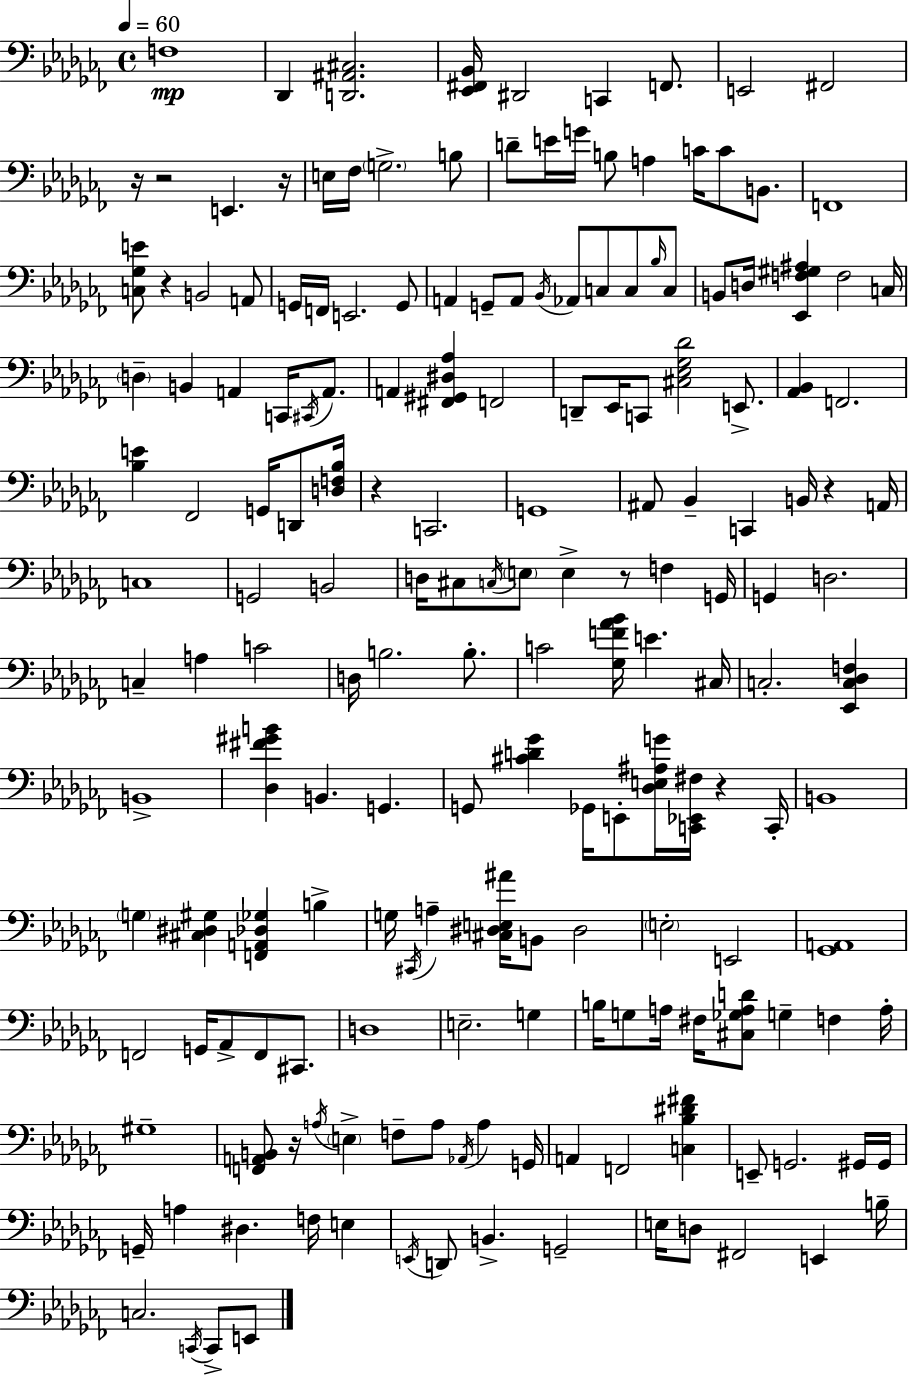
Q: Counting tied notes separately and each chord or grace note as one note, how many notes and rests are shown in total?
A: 180